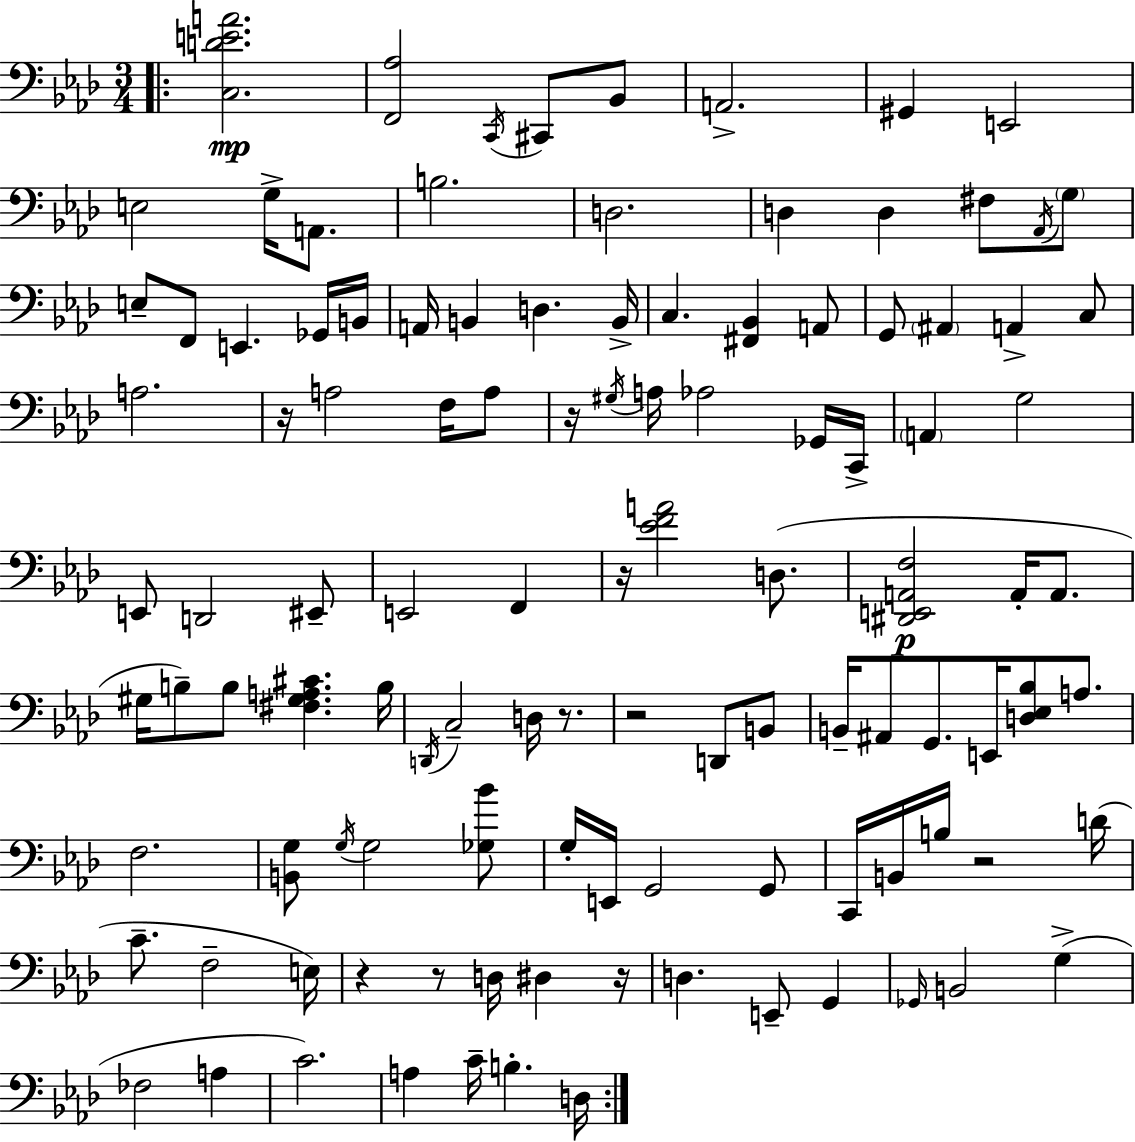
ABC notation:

X:1
T:
M:3/4
L:1/8
K:Fm clef=bass
|: !mp![C,=D=E=A]6 | [F,,A,]4 {/C,,/2} ^C,, B,, | !accent!=A,,6 | ^G,,2 =E,,4 |
=E,4 !accent!G,/2 =A,,3/2 | =B,6 | =D,6 | =D,2 =D,2 ^F, {/A,,/2} G, |
!tenuto!=E, F,, =E,,3 _G,,/2 =B,,/2 | =A,,/2 =B,,2 =D,3 !accent!=B,,/2 | C,3 [^F,,B,,]2 =A,, | G,, ^A,,2 !accent!=A,,2 C, |
=A,6 | z/2 =A,4 F,/2 =A, | z/2 {/^G,/2} =A,/2 _A,4 _G,,/2 !accent!C,,/2 | =A,,2 G,4 |
=E,, =D,,4 !tenuto!^E,, | =E,,4 F,,2 | z/2 [EF=A]4 (=D,3/2 | !p![^D,,=E,,=A,,F,]4 .=A,,/2 =A,,3/2 |
^G,/2 !tenuto!=B,) =B, [^F,^G,=A,^C]3 =B,/2 | {/=D,,/2} !tenuto!C,4 =D,/2 z3/2 | z4 =D,, =B,, | !tenuto!=B,,/2 ^A,, G,,3/2 =E,,/2 [=D,_E,_B,] =A,3/2 |
F,6 | [=B,,G,] {/G,/2} G,4 [_G,_B] | .G,/2 =E,,/2 G,,4 G,, | C,,/2 =B,,/2 =B,/2 z4 (=D/2 |
!tenuto!C3/2 !tenuto!F,4 =E,/2) | z2 z =D,/2 ^D,2 z/2 | =D,3 !tenuto!=E,, G,,2 | {_G,,/2} =B,,4 (!accent!=G,2 |
_F,4 =A,2 | C6) | =A,2 !tenuto!C/2 .=B,3 =D,/2 :|